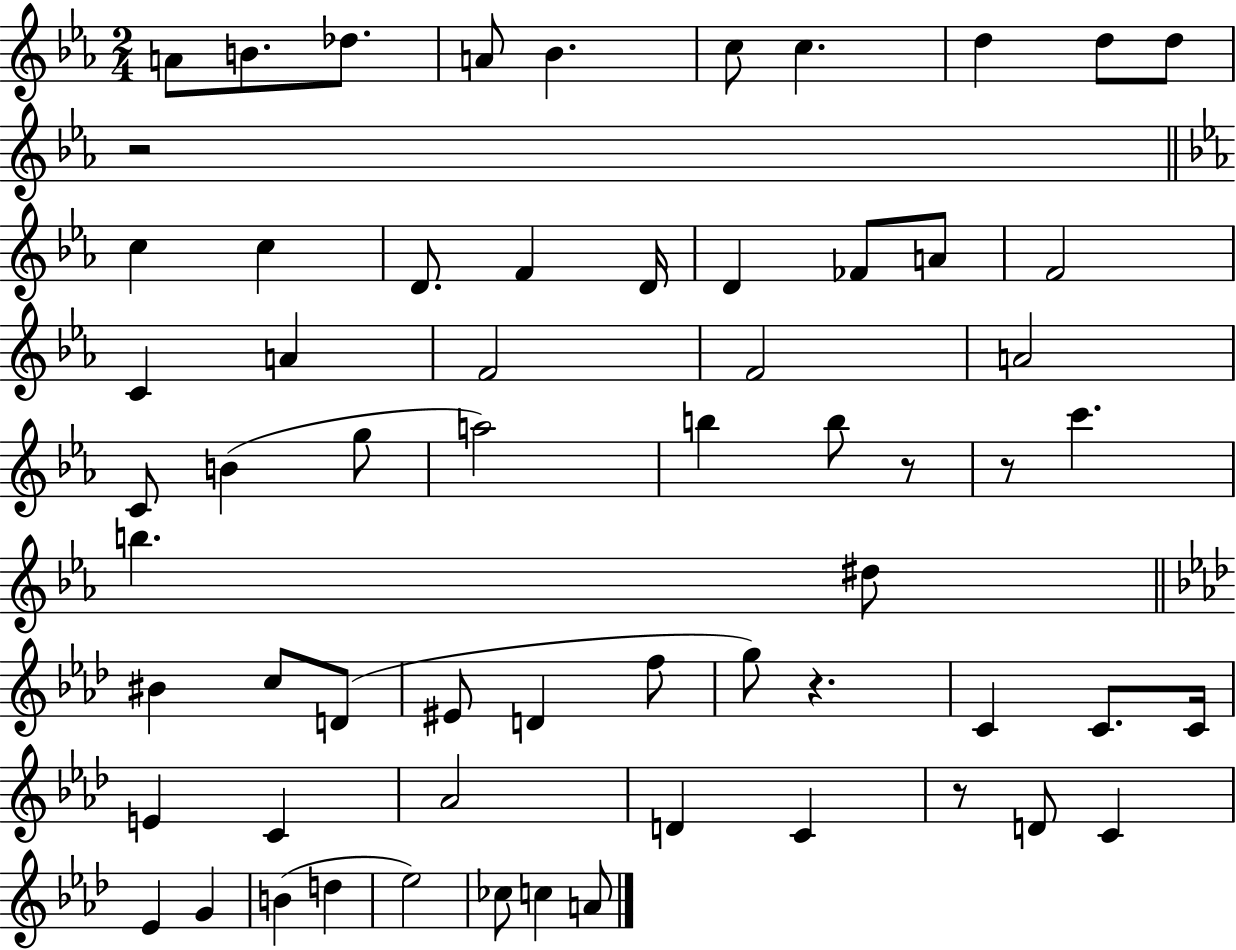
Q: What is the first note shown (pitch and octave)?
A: A4